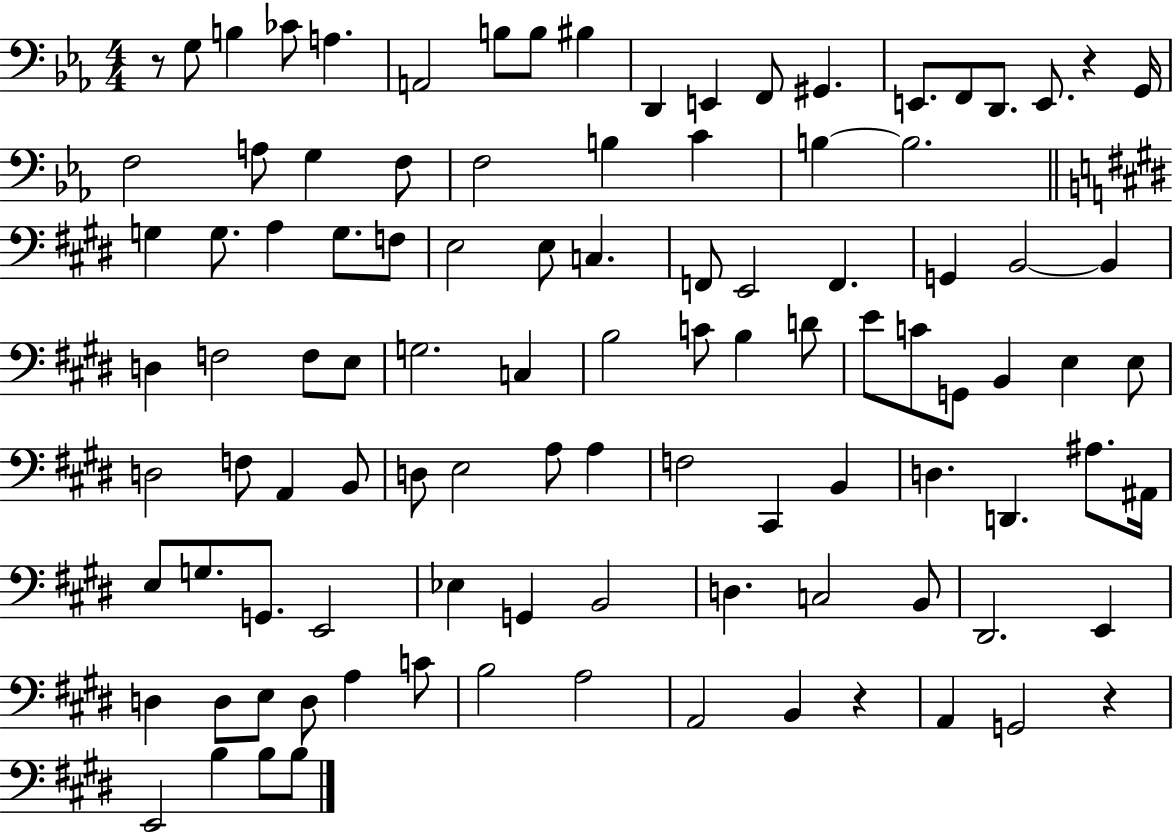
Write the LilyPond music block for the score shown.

{
  \clef bass
  \numericTimeSignature
  \time 4/4
  \key ees \major
  r8 g8 b4 ces'8 a4. | a,2 b8 b8 bis4 | d,4 e,4 f,8 gis,4. | e,8. f,8 d,8. e,8. r4 g,16 | \break f2 a8 g4 f8 | f2 b4 c'4 | b4~ b2. | \bar "||" \break \key e \major g4 g8. a4 g8. f8 | e2 e8 c4. | f,8 e,2 f,4. | g,4 b,2~ b,4 | \break d4 f2 f8 e8 | g2. c4 | b2 c'8 b4 d'8 | e'8 c'8 g,8 b,4 e4 e8 | \break d2 f8 a,4 b,8 | d8 e2 a8 a4 | f2 cis,4 b,4 | d4. d,4. ais8. ais,16 | \break e8 g8. g,8. e,2 | ees4 g,4 b,2 | d4. c2 b,8 | dis,2. e,4 | \break d4 d8 e8 d8 a4 c'8 | b2 a2 | a,2 b,4 r4 | a,4 g,2 r4 | \break e,2 b4 b8 b8 | \bar "|."
}